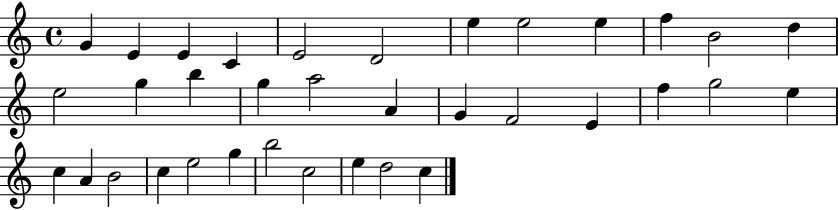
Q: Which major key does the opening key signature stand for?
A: C major